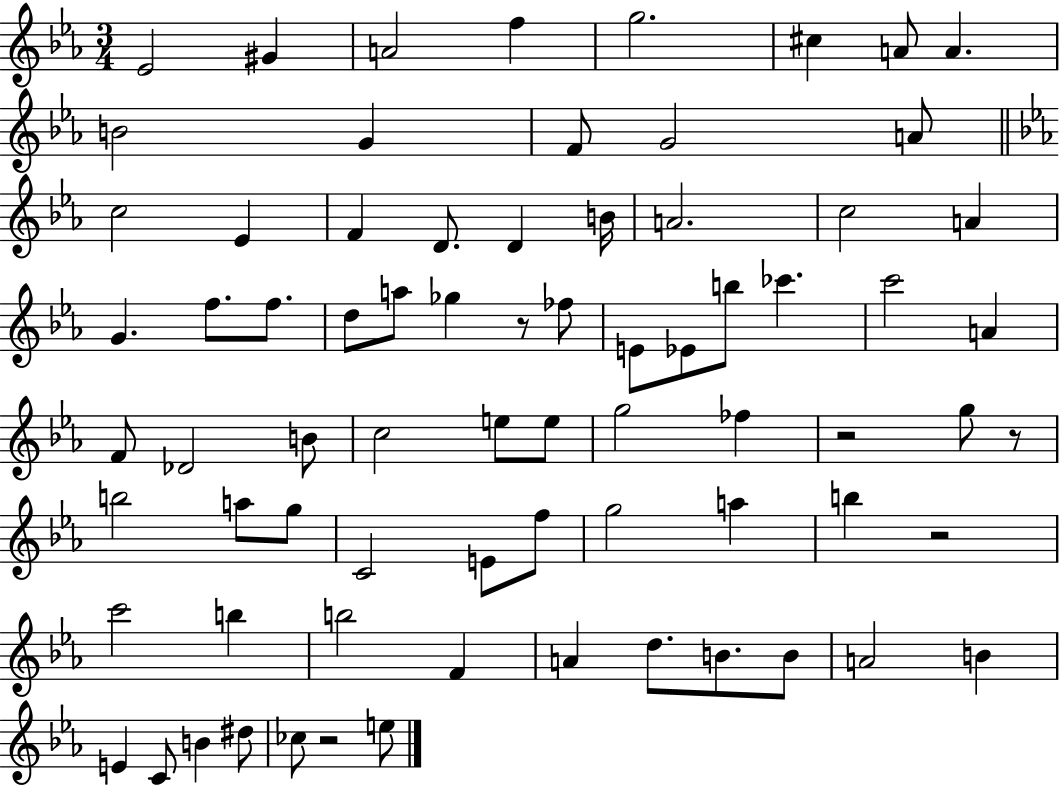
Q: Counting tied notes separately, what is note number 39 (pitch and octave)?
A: C5